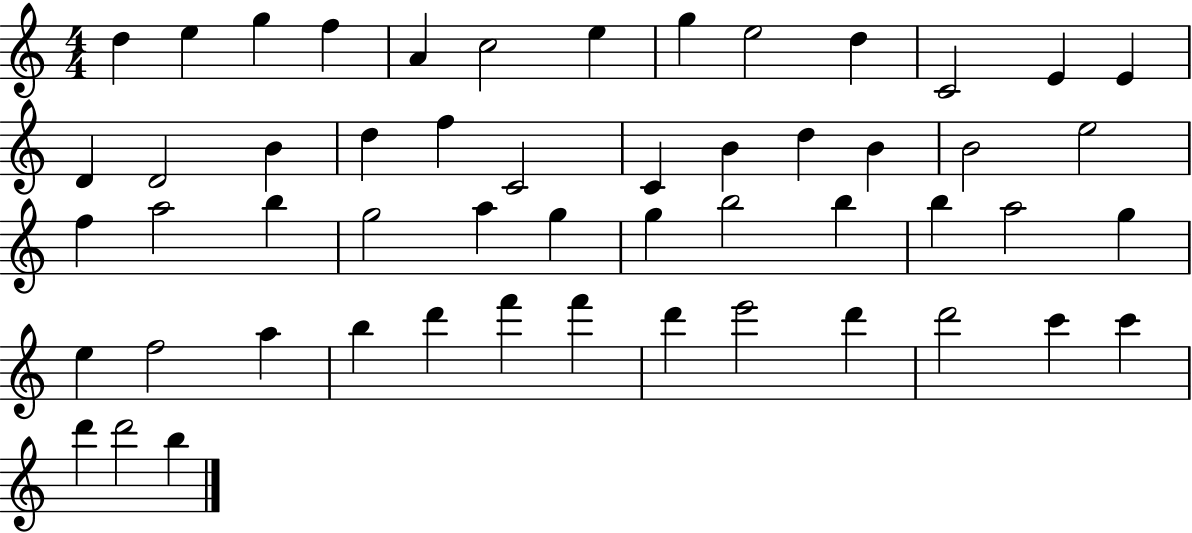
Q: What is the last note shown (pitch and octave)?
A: B5